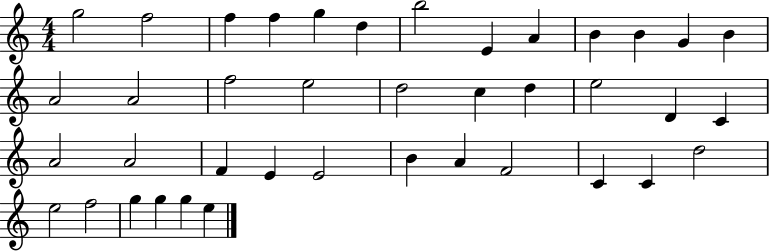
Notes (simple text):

G5/h F5/h F5/q F5/q G5/q D5/q B5/h E4/q A4/q B4/q B4/q G4/q B4/q A4/h A4/h F5/h E5/h D5/h C5/q D5/q E5/h D4/q C4/q A4/h A4/h F4/q E4/q E4/h B4/q A4/q F4/h C4/q C4/q D5/h E5/h F5/h G5/q G5/q G5/q E5/q